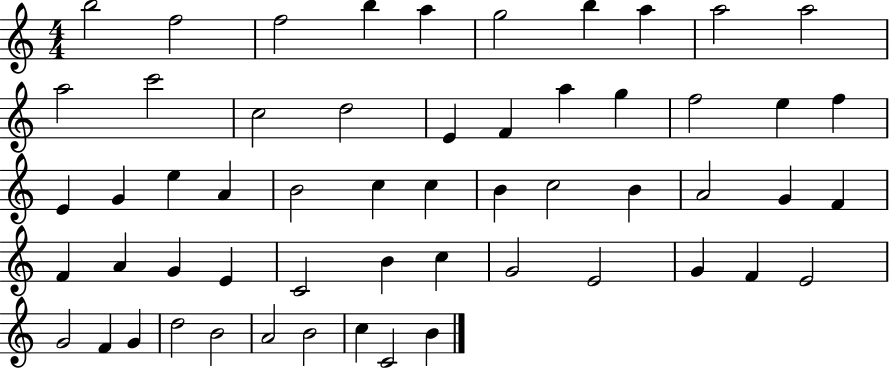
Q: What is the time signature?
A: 4/4